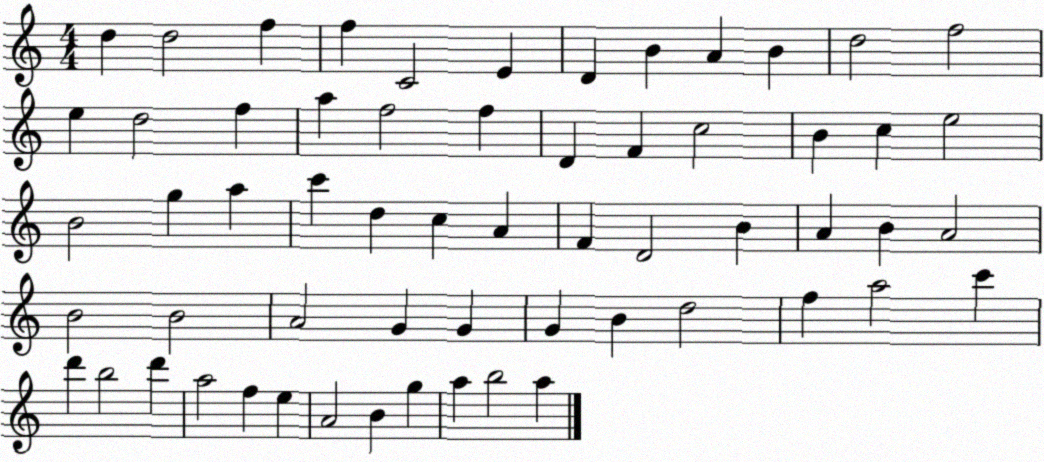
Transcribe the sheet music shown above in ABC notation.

X:1
T:
M:4/4
L:1/8
K:C
d2 d4 f2 | f2 C4 E2 | D2 B2 A2 B2 | d4 f4 |
e2 d4 f2 | a2 f4 f2 | D2 F2 c4 | B2 c2 e4 |
B4 g2 a2 | c'2 d2 c2 A2 | F2 D4 B2 | A2 B2 A4 |
B4 B4 | A4 G2 G2 | G2 B2 d4 | f2 a4 c'2 |
d'2 b4 d'2 | a4 f2 e2 | A4 B2 g2 | a2 b4 a2 |]